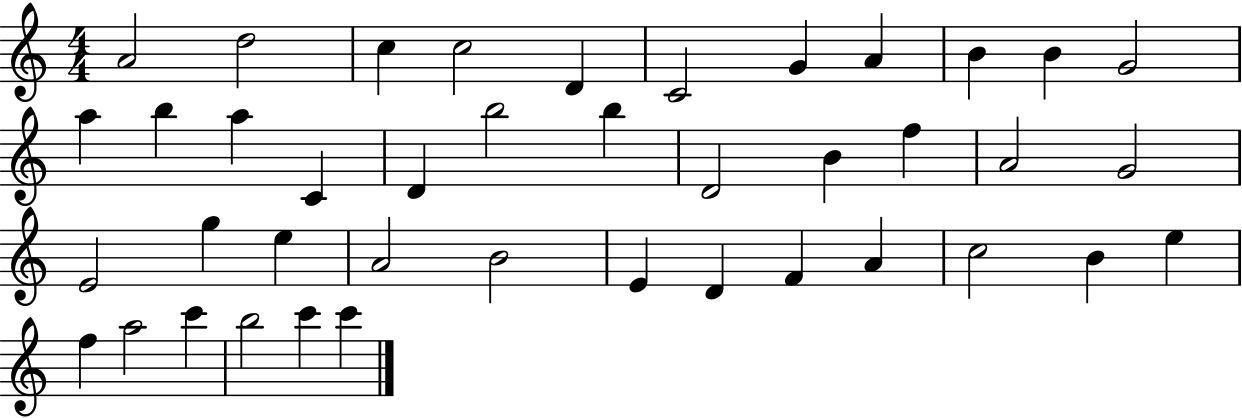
{
  \clef treble
  \numericTimeSignature
  \time 4/4
  \key c \major
  a'2 d''2 | c''4 c''2 d'4 | c'2 g'4 a'4 | b'4 b'4 g'2 | \break a''4 b''4 a''4 c'4 | d'4 b''2 b''4 | d'2 b'4 f''4 | a'2 g'2 | \break e'2 g''4 e''4 | a'2 b'2 | e'4 d'4 f'4 a'4 | c''2 b'4 e''4 | \break f''4 a''2 c'''4 | b''2 c'''4 c'''4 | \bar "|."
}